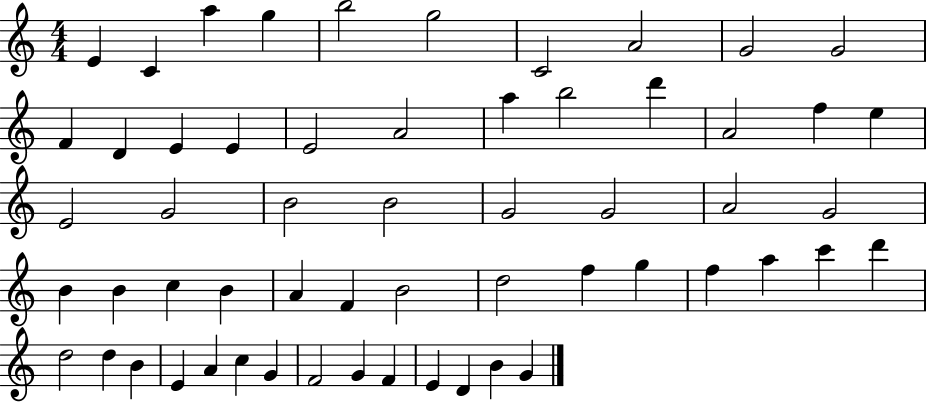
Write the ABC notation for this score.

X:1
T:
M:4/4
L:1/8
K:C
E2 C2 a2 g2 | b4 g4 | C4 A4 | G4 G4 |
F2 D2 E2 E2 | E4 A4 | a2 b4 d'2 | A4 f2 e2 |
E4 G4 | B4 B4 | G4 G4 | A4 G4 |
B2 B2 c2 B2 | A2 F2 B4 | d4 f2 g2 | f2 a2 c'2 d'2 |
d4 d2 B2 | E2 A2 c2 G2 | F4 G2 F2 | E2 D2 B2 G2 |]